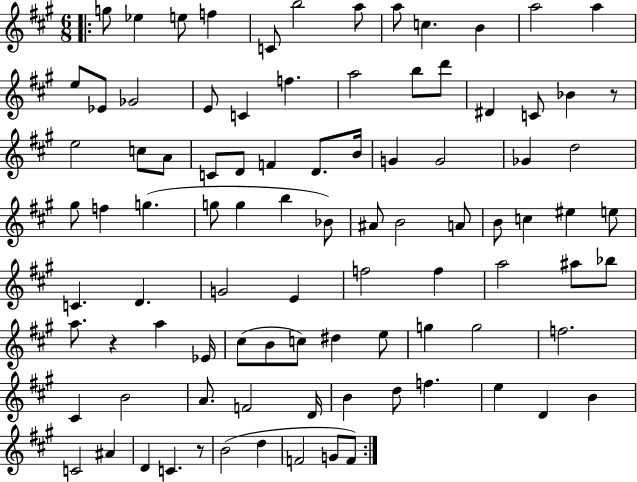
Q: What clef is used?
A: treble